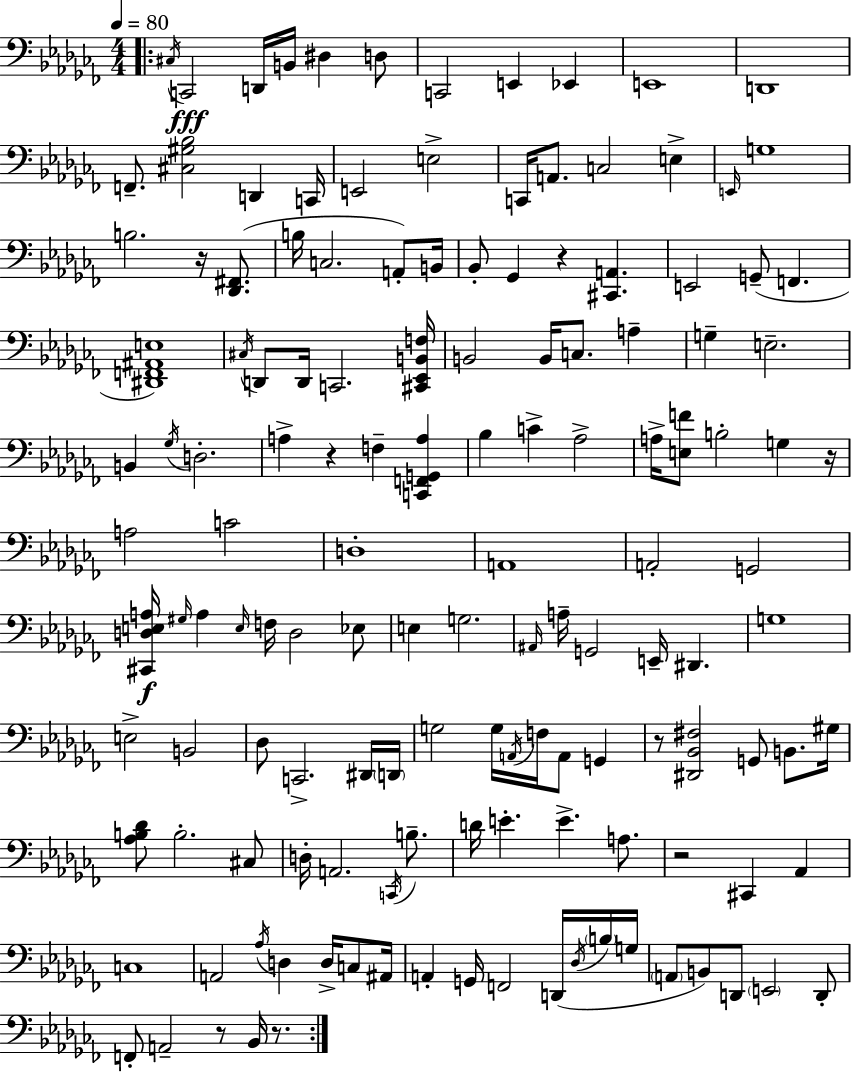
{C#3/s} C2/h D2/s B2/s D#3/q D3/e C2/h E2/q Eb2/q E2/w D2/w F2/e. [C#3,G#3,Bb3]/h D2/q C2/s E2/h E3/h C2/s A2/e. C3/h E3/q {E2/s} G3/w B3/h. R/s [Db2,F#2]/e. B3/s C3/h. A2/e B2/s Bb2/e Gb2/q R/q [C#2,A2]/q. E2/h G2/e F2/q. [D#2,F2,A#2,E3]/w {C#3/s} D2/e D2/s C2/h. [C#2,Eb2,B2,F3]/s B2/h B2/s C3/e. A3/q G3/q E3/h. B2/q {Gb3/s} D3/h. A3/q R/q F3/q [C2,F2,G2,A3]/q Bb3/q C4/q Ab3/h A3/s [E3,F4]/e B3/h G3/q R/s A3/h C4/h D3/w A2/w A2/h G2/h [C#2,D3,E3,A3]/s {G#3/s} A3/q {E3/s} F3/s D3/h Eb3/e E3/q G3/h. {A#2/s} A3/s G2/h E2/s D#2/q. G3/w E3/h B2/h Db3/e C2/h. D#2/s D2/s G3/h G3/s {A2/s} F3/s A2/e G2/q R/e [D#2,Bb2,F#3]/h G2/e B2/e. G#3/s [Ab3,B3,Db4]/e B3/h. C#3/e D3/s A2/h. {C2/s} B3/e. D4/s E4/q. E4/q. A3/e. R/h C#2/q Ab2/q C3/w A2/h {Ab3/s} D3/q D3/s C3/e A#2/s A2/q G2/s F2/h D2/s {Db3/s} B3/s G3/s A2/e B2/e D2/e E2/h D2/e F2/e A2/h R/e Bb2/s R/e.